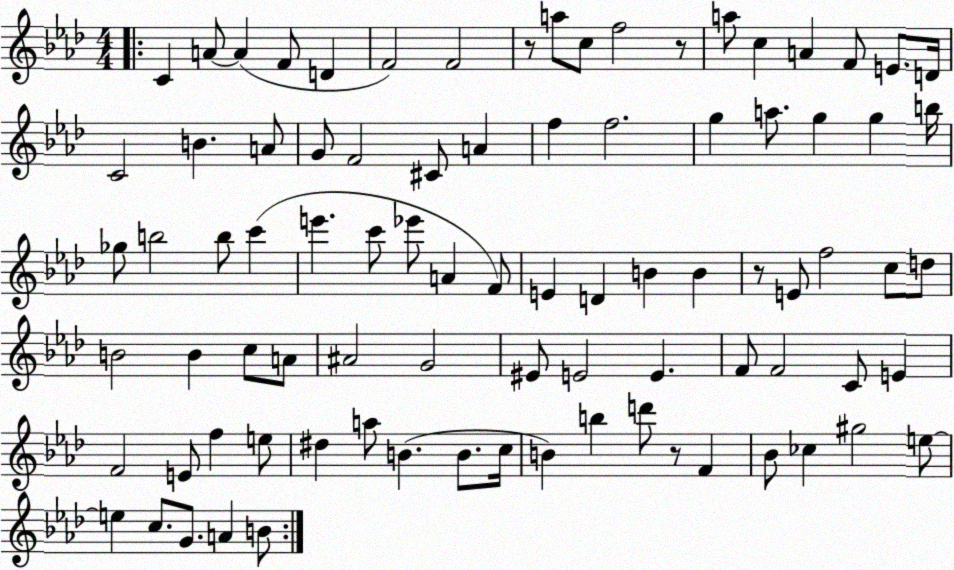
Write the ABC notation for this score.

X:1
T:
M:4/4
L:1/8
K:Ab
|: C2 =A- (=A2 F =D2 | F4) F4 | z =a c f4 z | =a c2 =A2 F =E3/2 =D/2 |
C4 =B3 =A | G F4 ^C =A2 | f2 f6 | g2 =a3/2 g2 g2 =b/2 |
_g =b4 =b (c'2 | =e'3 c' _e' =A2 F) | =E2 =D2 =B2 =B2 | z =E f4 c =d |
=B4 =B2 c =A | ^A4 G4 | ^E =E4 =E3 | F F4 C =E2 |
F4 =E f2 =e | ^d2 =a (=B3 =B3/2 c/2 | =B2) =b2 =d' z F2 | B _c2 ^g4 =e- |
=e2 c3/2 G3/2 =A2 =B :|